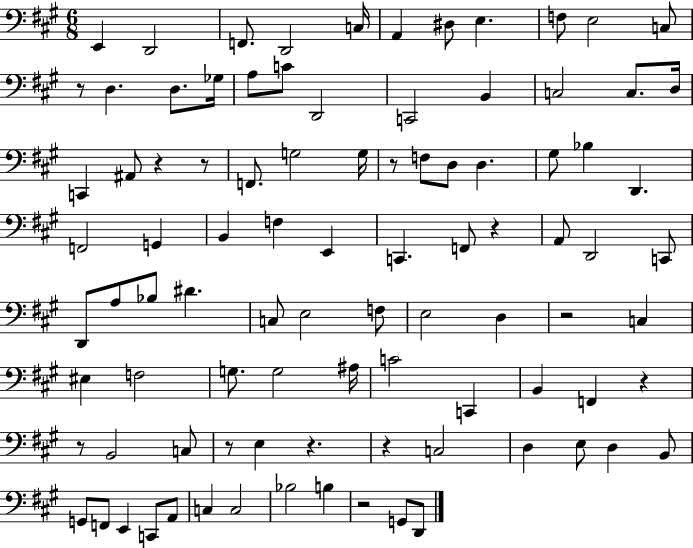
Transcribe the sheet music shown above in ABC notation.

X:1
T:
M:6/8
L:1/8
K:A clef=bass
E,,2 D,,4 | =F,,3/2 D,,4 =C,/2 | A,,2 ^D, E,3 | =F, E,4 =C, |
z D,3 D,3/2 _G,/2 | A, =C D,,4 | =C,,4 B,,2 | =C,4 =C,3/2 D,/2 |
=C,,2 ^A,, z2 z | =F,,3/2 =G,4 =G,/2 | z =F, D, D,3 | G, _B,2 D,,3 |
=F,,4 =G,,2 | B,,2 =F,2 E,,2 | =C,,3 =F,, z2 | A,, D,,4 =C,, |
D,, A, _B, ^D3 | =C, E,4 =F, | E,4 D,2 | z4 =C,2 |
^E,2 =F,4 | =G,3/2 =G,4 ^A,/2 | =C4 =C,,2 | B,,2 =F,,2 z2 |
z B,,4 =C, | z E,2 z3 | z2 =C,4 | D,2 E, D,2 B,, |
=G,, =F,, E,,2 =C,, A,, | =C,2 =C,4 | _B,4 =B,2 | z4 =G,, D,, |]